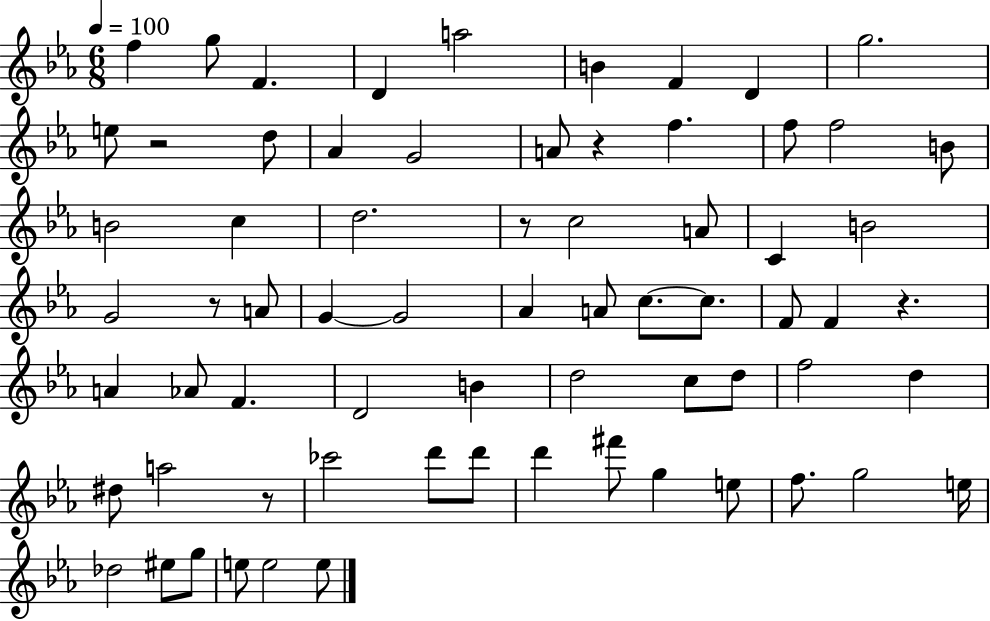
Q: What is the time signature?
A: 6/8